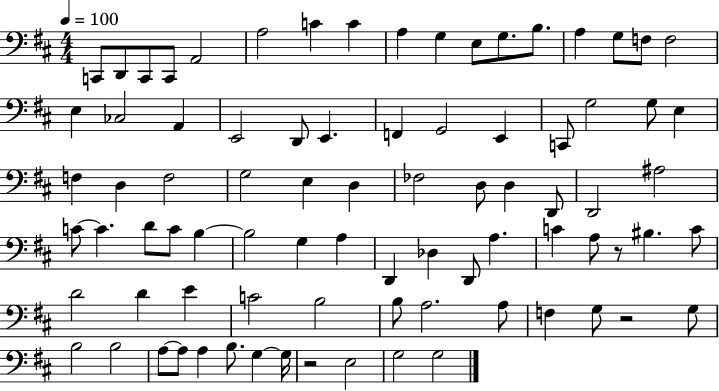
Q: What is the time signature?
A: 4/4